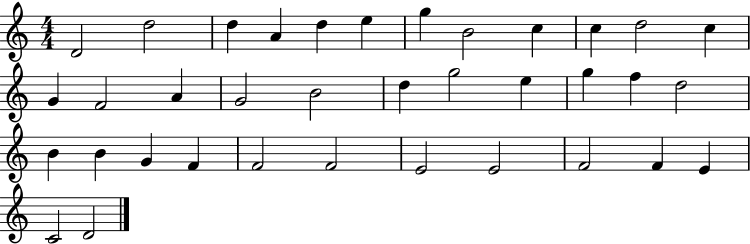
X:1
T:
M:4/4
L:1/8
K:C
D4 d4 | d2 A2 d2 e2 | g2 B4 c2 | c2 d4 c2 |
G2 F4 A2 | G4 B4 | d2 g4 e2 | g2 f2 d4 |
B2 B2 G2 F2 | F4 F4 | E4 E4 | F4 F2 E2 |
C4 D4 |]